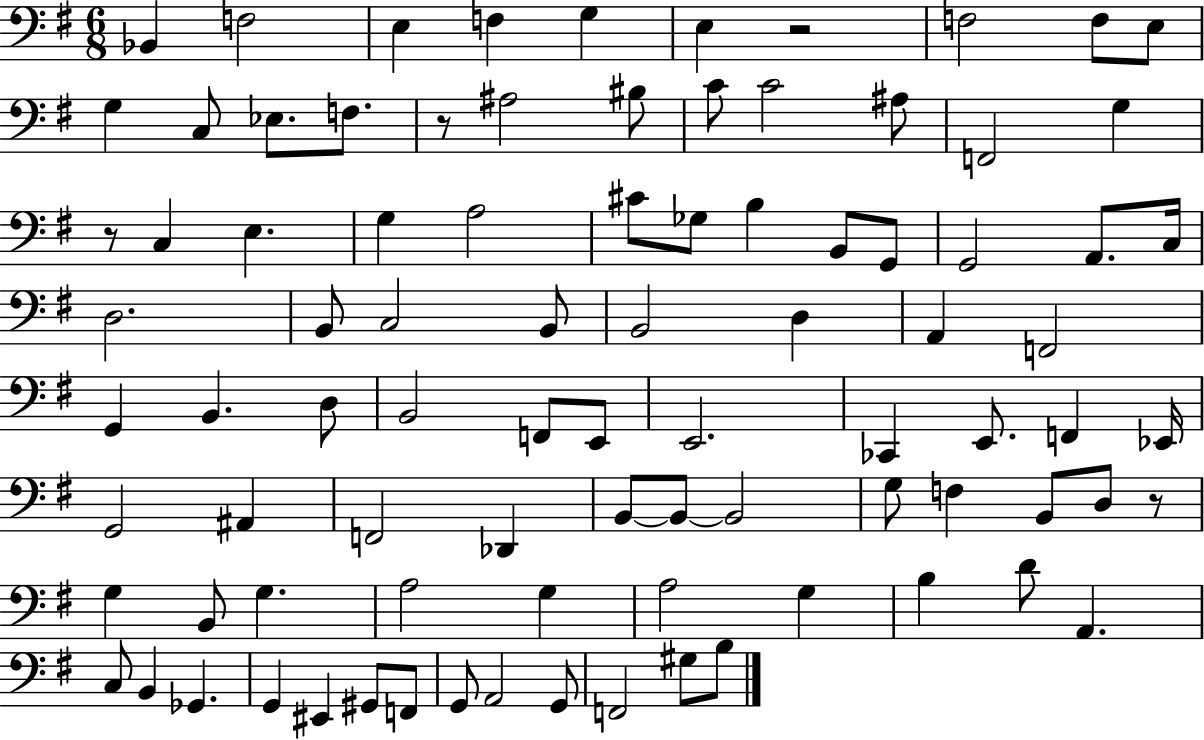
{
  \clef bass
  \numericTimeSignature
  \time 6/8
  \key g \major
  bes,4 f2 | e4 f4 g4 | e4 r2 | f2 f8 e8 | \break g4 c8 ees8. f8. | r8 ais2 bis8 | c'8 c'2 ais8 | f,2 g4 | \break r8 c4 e4. | g4 a2 | cis'8 ges8 b4 b,8 g,8 | g,2 a,8. c16 | \break d2. | b,8 c2 b,8 | b,2 d4 | a,4 f,2 | \break g,4 b,4. d8 | b,2 f,8 e,8 | e,2. | ces,4 e,8. f,4 ees,16 | \break g,2 ais,4 | f,2 des,4 | b,8~ b,8~ b,2 | g8 f4 b,8 d8 r8 | \break g4 b,8 g4. | a2 g4 | a2 g4 | b4 d'8 a,4. | \break c8 b,4 ges,4. | g,4 eis,4 gis,8 f,8 | g,8 a,2 g,8 | f,2 gis8 b8 | \break \bar "|."
}